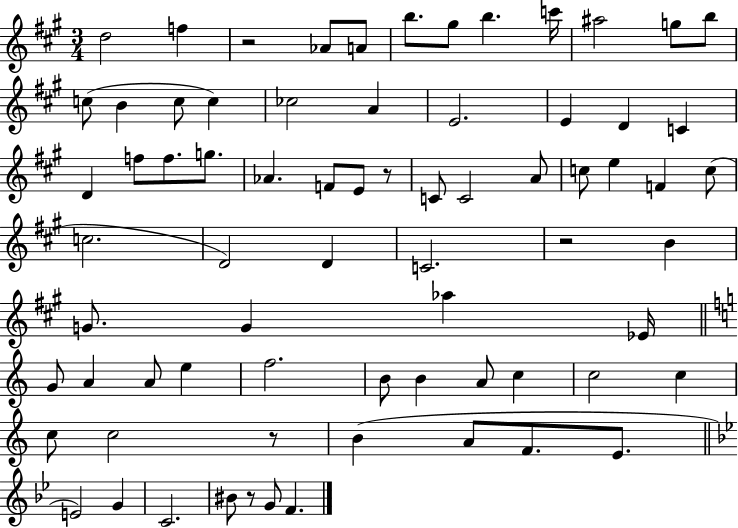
{
  \clef treble
  \numericTimeSignature
  \time 3/4
  \key a \major
  d''2 f''4 | r2 aes'8 a'8 | b''8. gis''8 b''4. c'''16 | ais''2 g''8 b''8 | \break c''8( b'4 c''8 c''4) | ces''2 a'4 | e'2. | e'4 d'4 c'4 | \break d'4 f''8 f''8. g''8. | aes'4. f'8 e'8 r8 | c'8 c'2 a'8 | c''8 e''4 f'4 c''8( | \break c''2. | d'2) d'4 | c'2. | r2 b'4 | \break g'8. g'4 aes''4 ees'16 | \bar "||" \break \key a \minor g'8 a'4 a'8 e''4 | f''2. | b'8 b'4 a'8 c''4 | c''2 c''4 | \break c''8 c''2 r8 | b'4( a'8 f'8. e'8. | \bar "||" \break \key g \minor e'2) g'4 | c'2. | bis'8 r8 g'8 f'4. | \bar "|."
}